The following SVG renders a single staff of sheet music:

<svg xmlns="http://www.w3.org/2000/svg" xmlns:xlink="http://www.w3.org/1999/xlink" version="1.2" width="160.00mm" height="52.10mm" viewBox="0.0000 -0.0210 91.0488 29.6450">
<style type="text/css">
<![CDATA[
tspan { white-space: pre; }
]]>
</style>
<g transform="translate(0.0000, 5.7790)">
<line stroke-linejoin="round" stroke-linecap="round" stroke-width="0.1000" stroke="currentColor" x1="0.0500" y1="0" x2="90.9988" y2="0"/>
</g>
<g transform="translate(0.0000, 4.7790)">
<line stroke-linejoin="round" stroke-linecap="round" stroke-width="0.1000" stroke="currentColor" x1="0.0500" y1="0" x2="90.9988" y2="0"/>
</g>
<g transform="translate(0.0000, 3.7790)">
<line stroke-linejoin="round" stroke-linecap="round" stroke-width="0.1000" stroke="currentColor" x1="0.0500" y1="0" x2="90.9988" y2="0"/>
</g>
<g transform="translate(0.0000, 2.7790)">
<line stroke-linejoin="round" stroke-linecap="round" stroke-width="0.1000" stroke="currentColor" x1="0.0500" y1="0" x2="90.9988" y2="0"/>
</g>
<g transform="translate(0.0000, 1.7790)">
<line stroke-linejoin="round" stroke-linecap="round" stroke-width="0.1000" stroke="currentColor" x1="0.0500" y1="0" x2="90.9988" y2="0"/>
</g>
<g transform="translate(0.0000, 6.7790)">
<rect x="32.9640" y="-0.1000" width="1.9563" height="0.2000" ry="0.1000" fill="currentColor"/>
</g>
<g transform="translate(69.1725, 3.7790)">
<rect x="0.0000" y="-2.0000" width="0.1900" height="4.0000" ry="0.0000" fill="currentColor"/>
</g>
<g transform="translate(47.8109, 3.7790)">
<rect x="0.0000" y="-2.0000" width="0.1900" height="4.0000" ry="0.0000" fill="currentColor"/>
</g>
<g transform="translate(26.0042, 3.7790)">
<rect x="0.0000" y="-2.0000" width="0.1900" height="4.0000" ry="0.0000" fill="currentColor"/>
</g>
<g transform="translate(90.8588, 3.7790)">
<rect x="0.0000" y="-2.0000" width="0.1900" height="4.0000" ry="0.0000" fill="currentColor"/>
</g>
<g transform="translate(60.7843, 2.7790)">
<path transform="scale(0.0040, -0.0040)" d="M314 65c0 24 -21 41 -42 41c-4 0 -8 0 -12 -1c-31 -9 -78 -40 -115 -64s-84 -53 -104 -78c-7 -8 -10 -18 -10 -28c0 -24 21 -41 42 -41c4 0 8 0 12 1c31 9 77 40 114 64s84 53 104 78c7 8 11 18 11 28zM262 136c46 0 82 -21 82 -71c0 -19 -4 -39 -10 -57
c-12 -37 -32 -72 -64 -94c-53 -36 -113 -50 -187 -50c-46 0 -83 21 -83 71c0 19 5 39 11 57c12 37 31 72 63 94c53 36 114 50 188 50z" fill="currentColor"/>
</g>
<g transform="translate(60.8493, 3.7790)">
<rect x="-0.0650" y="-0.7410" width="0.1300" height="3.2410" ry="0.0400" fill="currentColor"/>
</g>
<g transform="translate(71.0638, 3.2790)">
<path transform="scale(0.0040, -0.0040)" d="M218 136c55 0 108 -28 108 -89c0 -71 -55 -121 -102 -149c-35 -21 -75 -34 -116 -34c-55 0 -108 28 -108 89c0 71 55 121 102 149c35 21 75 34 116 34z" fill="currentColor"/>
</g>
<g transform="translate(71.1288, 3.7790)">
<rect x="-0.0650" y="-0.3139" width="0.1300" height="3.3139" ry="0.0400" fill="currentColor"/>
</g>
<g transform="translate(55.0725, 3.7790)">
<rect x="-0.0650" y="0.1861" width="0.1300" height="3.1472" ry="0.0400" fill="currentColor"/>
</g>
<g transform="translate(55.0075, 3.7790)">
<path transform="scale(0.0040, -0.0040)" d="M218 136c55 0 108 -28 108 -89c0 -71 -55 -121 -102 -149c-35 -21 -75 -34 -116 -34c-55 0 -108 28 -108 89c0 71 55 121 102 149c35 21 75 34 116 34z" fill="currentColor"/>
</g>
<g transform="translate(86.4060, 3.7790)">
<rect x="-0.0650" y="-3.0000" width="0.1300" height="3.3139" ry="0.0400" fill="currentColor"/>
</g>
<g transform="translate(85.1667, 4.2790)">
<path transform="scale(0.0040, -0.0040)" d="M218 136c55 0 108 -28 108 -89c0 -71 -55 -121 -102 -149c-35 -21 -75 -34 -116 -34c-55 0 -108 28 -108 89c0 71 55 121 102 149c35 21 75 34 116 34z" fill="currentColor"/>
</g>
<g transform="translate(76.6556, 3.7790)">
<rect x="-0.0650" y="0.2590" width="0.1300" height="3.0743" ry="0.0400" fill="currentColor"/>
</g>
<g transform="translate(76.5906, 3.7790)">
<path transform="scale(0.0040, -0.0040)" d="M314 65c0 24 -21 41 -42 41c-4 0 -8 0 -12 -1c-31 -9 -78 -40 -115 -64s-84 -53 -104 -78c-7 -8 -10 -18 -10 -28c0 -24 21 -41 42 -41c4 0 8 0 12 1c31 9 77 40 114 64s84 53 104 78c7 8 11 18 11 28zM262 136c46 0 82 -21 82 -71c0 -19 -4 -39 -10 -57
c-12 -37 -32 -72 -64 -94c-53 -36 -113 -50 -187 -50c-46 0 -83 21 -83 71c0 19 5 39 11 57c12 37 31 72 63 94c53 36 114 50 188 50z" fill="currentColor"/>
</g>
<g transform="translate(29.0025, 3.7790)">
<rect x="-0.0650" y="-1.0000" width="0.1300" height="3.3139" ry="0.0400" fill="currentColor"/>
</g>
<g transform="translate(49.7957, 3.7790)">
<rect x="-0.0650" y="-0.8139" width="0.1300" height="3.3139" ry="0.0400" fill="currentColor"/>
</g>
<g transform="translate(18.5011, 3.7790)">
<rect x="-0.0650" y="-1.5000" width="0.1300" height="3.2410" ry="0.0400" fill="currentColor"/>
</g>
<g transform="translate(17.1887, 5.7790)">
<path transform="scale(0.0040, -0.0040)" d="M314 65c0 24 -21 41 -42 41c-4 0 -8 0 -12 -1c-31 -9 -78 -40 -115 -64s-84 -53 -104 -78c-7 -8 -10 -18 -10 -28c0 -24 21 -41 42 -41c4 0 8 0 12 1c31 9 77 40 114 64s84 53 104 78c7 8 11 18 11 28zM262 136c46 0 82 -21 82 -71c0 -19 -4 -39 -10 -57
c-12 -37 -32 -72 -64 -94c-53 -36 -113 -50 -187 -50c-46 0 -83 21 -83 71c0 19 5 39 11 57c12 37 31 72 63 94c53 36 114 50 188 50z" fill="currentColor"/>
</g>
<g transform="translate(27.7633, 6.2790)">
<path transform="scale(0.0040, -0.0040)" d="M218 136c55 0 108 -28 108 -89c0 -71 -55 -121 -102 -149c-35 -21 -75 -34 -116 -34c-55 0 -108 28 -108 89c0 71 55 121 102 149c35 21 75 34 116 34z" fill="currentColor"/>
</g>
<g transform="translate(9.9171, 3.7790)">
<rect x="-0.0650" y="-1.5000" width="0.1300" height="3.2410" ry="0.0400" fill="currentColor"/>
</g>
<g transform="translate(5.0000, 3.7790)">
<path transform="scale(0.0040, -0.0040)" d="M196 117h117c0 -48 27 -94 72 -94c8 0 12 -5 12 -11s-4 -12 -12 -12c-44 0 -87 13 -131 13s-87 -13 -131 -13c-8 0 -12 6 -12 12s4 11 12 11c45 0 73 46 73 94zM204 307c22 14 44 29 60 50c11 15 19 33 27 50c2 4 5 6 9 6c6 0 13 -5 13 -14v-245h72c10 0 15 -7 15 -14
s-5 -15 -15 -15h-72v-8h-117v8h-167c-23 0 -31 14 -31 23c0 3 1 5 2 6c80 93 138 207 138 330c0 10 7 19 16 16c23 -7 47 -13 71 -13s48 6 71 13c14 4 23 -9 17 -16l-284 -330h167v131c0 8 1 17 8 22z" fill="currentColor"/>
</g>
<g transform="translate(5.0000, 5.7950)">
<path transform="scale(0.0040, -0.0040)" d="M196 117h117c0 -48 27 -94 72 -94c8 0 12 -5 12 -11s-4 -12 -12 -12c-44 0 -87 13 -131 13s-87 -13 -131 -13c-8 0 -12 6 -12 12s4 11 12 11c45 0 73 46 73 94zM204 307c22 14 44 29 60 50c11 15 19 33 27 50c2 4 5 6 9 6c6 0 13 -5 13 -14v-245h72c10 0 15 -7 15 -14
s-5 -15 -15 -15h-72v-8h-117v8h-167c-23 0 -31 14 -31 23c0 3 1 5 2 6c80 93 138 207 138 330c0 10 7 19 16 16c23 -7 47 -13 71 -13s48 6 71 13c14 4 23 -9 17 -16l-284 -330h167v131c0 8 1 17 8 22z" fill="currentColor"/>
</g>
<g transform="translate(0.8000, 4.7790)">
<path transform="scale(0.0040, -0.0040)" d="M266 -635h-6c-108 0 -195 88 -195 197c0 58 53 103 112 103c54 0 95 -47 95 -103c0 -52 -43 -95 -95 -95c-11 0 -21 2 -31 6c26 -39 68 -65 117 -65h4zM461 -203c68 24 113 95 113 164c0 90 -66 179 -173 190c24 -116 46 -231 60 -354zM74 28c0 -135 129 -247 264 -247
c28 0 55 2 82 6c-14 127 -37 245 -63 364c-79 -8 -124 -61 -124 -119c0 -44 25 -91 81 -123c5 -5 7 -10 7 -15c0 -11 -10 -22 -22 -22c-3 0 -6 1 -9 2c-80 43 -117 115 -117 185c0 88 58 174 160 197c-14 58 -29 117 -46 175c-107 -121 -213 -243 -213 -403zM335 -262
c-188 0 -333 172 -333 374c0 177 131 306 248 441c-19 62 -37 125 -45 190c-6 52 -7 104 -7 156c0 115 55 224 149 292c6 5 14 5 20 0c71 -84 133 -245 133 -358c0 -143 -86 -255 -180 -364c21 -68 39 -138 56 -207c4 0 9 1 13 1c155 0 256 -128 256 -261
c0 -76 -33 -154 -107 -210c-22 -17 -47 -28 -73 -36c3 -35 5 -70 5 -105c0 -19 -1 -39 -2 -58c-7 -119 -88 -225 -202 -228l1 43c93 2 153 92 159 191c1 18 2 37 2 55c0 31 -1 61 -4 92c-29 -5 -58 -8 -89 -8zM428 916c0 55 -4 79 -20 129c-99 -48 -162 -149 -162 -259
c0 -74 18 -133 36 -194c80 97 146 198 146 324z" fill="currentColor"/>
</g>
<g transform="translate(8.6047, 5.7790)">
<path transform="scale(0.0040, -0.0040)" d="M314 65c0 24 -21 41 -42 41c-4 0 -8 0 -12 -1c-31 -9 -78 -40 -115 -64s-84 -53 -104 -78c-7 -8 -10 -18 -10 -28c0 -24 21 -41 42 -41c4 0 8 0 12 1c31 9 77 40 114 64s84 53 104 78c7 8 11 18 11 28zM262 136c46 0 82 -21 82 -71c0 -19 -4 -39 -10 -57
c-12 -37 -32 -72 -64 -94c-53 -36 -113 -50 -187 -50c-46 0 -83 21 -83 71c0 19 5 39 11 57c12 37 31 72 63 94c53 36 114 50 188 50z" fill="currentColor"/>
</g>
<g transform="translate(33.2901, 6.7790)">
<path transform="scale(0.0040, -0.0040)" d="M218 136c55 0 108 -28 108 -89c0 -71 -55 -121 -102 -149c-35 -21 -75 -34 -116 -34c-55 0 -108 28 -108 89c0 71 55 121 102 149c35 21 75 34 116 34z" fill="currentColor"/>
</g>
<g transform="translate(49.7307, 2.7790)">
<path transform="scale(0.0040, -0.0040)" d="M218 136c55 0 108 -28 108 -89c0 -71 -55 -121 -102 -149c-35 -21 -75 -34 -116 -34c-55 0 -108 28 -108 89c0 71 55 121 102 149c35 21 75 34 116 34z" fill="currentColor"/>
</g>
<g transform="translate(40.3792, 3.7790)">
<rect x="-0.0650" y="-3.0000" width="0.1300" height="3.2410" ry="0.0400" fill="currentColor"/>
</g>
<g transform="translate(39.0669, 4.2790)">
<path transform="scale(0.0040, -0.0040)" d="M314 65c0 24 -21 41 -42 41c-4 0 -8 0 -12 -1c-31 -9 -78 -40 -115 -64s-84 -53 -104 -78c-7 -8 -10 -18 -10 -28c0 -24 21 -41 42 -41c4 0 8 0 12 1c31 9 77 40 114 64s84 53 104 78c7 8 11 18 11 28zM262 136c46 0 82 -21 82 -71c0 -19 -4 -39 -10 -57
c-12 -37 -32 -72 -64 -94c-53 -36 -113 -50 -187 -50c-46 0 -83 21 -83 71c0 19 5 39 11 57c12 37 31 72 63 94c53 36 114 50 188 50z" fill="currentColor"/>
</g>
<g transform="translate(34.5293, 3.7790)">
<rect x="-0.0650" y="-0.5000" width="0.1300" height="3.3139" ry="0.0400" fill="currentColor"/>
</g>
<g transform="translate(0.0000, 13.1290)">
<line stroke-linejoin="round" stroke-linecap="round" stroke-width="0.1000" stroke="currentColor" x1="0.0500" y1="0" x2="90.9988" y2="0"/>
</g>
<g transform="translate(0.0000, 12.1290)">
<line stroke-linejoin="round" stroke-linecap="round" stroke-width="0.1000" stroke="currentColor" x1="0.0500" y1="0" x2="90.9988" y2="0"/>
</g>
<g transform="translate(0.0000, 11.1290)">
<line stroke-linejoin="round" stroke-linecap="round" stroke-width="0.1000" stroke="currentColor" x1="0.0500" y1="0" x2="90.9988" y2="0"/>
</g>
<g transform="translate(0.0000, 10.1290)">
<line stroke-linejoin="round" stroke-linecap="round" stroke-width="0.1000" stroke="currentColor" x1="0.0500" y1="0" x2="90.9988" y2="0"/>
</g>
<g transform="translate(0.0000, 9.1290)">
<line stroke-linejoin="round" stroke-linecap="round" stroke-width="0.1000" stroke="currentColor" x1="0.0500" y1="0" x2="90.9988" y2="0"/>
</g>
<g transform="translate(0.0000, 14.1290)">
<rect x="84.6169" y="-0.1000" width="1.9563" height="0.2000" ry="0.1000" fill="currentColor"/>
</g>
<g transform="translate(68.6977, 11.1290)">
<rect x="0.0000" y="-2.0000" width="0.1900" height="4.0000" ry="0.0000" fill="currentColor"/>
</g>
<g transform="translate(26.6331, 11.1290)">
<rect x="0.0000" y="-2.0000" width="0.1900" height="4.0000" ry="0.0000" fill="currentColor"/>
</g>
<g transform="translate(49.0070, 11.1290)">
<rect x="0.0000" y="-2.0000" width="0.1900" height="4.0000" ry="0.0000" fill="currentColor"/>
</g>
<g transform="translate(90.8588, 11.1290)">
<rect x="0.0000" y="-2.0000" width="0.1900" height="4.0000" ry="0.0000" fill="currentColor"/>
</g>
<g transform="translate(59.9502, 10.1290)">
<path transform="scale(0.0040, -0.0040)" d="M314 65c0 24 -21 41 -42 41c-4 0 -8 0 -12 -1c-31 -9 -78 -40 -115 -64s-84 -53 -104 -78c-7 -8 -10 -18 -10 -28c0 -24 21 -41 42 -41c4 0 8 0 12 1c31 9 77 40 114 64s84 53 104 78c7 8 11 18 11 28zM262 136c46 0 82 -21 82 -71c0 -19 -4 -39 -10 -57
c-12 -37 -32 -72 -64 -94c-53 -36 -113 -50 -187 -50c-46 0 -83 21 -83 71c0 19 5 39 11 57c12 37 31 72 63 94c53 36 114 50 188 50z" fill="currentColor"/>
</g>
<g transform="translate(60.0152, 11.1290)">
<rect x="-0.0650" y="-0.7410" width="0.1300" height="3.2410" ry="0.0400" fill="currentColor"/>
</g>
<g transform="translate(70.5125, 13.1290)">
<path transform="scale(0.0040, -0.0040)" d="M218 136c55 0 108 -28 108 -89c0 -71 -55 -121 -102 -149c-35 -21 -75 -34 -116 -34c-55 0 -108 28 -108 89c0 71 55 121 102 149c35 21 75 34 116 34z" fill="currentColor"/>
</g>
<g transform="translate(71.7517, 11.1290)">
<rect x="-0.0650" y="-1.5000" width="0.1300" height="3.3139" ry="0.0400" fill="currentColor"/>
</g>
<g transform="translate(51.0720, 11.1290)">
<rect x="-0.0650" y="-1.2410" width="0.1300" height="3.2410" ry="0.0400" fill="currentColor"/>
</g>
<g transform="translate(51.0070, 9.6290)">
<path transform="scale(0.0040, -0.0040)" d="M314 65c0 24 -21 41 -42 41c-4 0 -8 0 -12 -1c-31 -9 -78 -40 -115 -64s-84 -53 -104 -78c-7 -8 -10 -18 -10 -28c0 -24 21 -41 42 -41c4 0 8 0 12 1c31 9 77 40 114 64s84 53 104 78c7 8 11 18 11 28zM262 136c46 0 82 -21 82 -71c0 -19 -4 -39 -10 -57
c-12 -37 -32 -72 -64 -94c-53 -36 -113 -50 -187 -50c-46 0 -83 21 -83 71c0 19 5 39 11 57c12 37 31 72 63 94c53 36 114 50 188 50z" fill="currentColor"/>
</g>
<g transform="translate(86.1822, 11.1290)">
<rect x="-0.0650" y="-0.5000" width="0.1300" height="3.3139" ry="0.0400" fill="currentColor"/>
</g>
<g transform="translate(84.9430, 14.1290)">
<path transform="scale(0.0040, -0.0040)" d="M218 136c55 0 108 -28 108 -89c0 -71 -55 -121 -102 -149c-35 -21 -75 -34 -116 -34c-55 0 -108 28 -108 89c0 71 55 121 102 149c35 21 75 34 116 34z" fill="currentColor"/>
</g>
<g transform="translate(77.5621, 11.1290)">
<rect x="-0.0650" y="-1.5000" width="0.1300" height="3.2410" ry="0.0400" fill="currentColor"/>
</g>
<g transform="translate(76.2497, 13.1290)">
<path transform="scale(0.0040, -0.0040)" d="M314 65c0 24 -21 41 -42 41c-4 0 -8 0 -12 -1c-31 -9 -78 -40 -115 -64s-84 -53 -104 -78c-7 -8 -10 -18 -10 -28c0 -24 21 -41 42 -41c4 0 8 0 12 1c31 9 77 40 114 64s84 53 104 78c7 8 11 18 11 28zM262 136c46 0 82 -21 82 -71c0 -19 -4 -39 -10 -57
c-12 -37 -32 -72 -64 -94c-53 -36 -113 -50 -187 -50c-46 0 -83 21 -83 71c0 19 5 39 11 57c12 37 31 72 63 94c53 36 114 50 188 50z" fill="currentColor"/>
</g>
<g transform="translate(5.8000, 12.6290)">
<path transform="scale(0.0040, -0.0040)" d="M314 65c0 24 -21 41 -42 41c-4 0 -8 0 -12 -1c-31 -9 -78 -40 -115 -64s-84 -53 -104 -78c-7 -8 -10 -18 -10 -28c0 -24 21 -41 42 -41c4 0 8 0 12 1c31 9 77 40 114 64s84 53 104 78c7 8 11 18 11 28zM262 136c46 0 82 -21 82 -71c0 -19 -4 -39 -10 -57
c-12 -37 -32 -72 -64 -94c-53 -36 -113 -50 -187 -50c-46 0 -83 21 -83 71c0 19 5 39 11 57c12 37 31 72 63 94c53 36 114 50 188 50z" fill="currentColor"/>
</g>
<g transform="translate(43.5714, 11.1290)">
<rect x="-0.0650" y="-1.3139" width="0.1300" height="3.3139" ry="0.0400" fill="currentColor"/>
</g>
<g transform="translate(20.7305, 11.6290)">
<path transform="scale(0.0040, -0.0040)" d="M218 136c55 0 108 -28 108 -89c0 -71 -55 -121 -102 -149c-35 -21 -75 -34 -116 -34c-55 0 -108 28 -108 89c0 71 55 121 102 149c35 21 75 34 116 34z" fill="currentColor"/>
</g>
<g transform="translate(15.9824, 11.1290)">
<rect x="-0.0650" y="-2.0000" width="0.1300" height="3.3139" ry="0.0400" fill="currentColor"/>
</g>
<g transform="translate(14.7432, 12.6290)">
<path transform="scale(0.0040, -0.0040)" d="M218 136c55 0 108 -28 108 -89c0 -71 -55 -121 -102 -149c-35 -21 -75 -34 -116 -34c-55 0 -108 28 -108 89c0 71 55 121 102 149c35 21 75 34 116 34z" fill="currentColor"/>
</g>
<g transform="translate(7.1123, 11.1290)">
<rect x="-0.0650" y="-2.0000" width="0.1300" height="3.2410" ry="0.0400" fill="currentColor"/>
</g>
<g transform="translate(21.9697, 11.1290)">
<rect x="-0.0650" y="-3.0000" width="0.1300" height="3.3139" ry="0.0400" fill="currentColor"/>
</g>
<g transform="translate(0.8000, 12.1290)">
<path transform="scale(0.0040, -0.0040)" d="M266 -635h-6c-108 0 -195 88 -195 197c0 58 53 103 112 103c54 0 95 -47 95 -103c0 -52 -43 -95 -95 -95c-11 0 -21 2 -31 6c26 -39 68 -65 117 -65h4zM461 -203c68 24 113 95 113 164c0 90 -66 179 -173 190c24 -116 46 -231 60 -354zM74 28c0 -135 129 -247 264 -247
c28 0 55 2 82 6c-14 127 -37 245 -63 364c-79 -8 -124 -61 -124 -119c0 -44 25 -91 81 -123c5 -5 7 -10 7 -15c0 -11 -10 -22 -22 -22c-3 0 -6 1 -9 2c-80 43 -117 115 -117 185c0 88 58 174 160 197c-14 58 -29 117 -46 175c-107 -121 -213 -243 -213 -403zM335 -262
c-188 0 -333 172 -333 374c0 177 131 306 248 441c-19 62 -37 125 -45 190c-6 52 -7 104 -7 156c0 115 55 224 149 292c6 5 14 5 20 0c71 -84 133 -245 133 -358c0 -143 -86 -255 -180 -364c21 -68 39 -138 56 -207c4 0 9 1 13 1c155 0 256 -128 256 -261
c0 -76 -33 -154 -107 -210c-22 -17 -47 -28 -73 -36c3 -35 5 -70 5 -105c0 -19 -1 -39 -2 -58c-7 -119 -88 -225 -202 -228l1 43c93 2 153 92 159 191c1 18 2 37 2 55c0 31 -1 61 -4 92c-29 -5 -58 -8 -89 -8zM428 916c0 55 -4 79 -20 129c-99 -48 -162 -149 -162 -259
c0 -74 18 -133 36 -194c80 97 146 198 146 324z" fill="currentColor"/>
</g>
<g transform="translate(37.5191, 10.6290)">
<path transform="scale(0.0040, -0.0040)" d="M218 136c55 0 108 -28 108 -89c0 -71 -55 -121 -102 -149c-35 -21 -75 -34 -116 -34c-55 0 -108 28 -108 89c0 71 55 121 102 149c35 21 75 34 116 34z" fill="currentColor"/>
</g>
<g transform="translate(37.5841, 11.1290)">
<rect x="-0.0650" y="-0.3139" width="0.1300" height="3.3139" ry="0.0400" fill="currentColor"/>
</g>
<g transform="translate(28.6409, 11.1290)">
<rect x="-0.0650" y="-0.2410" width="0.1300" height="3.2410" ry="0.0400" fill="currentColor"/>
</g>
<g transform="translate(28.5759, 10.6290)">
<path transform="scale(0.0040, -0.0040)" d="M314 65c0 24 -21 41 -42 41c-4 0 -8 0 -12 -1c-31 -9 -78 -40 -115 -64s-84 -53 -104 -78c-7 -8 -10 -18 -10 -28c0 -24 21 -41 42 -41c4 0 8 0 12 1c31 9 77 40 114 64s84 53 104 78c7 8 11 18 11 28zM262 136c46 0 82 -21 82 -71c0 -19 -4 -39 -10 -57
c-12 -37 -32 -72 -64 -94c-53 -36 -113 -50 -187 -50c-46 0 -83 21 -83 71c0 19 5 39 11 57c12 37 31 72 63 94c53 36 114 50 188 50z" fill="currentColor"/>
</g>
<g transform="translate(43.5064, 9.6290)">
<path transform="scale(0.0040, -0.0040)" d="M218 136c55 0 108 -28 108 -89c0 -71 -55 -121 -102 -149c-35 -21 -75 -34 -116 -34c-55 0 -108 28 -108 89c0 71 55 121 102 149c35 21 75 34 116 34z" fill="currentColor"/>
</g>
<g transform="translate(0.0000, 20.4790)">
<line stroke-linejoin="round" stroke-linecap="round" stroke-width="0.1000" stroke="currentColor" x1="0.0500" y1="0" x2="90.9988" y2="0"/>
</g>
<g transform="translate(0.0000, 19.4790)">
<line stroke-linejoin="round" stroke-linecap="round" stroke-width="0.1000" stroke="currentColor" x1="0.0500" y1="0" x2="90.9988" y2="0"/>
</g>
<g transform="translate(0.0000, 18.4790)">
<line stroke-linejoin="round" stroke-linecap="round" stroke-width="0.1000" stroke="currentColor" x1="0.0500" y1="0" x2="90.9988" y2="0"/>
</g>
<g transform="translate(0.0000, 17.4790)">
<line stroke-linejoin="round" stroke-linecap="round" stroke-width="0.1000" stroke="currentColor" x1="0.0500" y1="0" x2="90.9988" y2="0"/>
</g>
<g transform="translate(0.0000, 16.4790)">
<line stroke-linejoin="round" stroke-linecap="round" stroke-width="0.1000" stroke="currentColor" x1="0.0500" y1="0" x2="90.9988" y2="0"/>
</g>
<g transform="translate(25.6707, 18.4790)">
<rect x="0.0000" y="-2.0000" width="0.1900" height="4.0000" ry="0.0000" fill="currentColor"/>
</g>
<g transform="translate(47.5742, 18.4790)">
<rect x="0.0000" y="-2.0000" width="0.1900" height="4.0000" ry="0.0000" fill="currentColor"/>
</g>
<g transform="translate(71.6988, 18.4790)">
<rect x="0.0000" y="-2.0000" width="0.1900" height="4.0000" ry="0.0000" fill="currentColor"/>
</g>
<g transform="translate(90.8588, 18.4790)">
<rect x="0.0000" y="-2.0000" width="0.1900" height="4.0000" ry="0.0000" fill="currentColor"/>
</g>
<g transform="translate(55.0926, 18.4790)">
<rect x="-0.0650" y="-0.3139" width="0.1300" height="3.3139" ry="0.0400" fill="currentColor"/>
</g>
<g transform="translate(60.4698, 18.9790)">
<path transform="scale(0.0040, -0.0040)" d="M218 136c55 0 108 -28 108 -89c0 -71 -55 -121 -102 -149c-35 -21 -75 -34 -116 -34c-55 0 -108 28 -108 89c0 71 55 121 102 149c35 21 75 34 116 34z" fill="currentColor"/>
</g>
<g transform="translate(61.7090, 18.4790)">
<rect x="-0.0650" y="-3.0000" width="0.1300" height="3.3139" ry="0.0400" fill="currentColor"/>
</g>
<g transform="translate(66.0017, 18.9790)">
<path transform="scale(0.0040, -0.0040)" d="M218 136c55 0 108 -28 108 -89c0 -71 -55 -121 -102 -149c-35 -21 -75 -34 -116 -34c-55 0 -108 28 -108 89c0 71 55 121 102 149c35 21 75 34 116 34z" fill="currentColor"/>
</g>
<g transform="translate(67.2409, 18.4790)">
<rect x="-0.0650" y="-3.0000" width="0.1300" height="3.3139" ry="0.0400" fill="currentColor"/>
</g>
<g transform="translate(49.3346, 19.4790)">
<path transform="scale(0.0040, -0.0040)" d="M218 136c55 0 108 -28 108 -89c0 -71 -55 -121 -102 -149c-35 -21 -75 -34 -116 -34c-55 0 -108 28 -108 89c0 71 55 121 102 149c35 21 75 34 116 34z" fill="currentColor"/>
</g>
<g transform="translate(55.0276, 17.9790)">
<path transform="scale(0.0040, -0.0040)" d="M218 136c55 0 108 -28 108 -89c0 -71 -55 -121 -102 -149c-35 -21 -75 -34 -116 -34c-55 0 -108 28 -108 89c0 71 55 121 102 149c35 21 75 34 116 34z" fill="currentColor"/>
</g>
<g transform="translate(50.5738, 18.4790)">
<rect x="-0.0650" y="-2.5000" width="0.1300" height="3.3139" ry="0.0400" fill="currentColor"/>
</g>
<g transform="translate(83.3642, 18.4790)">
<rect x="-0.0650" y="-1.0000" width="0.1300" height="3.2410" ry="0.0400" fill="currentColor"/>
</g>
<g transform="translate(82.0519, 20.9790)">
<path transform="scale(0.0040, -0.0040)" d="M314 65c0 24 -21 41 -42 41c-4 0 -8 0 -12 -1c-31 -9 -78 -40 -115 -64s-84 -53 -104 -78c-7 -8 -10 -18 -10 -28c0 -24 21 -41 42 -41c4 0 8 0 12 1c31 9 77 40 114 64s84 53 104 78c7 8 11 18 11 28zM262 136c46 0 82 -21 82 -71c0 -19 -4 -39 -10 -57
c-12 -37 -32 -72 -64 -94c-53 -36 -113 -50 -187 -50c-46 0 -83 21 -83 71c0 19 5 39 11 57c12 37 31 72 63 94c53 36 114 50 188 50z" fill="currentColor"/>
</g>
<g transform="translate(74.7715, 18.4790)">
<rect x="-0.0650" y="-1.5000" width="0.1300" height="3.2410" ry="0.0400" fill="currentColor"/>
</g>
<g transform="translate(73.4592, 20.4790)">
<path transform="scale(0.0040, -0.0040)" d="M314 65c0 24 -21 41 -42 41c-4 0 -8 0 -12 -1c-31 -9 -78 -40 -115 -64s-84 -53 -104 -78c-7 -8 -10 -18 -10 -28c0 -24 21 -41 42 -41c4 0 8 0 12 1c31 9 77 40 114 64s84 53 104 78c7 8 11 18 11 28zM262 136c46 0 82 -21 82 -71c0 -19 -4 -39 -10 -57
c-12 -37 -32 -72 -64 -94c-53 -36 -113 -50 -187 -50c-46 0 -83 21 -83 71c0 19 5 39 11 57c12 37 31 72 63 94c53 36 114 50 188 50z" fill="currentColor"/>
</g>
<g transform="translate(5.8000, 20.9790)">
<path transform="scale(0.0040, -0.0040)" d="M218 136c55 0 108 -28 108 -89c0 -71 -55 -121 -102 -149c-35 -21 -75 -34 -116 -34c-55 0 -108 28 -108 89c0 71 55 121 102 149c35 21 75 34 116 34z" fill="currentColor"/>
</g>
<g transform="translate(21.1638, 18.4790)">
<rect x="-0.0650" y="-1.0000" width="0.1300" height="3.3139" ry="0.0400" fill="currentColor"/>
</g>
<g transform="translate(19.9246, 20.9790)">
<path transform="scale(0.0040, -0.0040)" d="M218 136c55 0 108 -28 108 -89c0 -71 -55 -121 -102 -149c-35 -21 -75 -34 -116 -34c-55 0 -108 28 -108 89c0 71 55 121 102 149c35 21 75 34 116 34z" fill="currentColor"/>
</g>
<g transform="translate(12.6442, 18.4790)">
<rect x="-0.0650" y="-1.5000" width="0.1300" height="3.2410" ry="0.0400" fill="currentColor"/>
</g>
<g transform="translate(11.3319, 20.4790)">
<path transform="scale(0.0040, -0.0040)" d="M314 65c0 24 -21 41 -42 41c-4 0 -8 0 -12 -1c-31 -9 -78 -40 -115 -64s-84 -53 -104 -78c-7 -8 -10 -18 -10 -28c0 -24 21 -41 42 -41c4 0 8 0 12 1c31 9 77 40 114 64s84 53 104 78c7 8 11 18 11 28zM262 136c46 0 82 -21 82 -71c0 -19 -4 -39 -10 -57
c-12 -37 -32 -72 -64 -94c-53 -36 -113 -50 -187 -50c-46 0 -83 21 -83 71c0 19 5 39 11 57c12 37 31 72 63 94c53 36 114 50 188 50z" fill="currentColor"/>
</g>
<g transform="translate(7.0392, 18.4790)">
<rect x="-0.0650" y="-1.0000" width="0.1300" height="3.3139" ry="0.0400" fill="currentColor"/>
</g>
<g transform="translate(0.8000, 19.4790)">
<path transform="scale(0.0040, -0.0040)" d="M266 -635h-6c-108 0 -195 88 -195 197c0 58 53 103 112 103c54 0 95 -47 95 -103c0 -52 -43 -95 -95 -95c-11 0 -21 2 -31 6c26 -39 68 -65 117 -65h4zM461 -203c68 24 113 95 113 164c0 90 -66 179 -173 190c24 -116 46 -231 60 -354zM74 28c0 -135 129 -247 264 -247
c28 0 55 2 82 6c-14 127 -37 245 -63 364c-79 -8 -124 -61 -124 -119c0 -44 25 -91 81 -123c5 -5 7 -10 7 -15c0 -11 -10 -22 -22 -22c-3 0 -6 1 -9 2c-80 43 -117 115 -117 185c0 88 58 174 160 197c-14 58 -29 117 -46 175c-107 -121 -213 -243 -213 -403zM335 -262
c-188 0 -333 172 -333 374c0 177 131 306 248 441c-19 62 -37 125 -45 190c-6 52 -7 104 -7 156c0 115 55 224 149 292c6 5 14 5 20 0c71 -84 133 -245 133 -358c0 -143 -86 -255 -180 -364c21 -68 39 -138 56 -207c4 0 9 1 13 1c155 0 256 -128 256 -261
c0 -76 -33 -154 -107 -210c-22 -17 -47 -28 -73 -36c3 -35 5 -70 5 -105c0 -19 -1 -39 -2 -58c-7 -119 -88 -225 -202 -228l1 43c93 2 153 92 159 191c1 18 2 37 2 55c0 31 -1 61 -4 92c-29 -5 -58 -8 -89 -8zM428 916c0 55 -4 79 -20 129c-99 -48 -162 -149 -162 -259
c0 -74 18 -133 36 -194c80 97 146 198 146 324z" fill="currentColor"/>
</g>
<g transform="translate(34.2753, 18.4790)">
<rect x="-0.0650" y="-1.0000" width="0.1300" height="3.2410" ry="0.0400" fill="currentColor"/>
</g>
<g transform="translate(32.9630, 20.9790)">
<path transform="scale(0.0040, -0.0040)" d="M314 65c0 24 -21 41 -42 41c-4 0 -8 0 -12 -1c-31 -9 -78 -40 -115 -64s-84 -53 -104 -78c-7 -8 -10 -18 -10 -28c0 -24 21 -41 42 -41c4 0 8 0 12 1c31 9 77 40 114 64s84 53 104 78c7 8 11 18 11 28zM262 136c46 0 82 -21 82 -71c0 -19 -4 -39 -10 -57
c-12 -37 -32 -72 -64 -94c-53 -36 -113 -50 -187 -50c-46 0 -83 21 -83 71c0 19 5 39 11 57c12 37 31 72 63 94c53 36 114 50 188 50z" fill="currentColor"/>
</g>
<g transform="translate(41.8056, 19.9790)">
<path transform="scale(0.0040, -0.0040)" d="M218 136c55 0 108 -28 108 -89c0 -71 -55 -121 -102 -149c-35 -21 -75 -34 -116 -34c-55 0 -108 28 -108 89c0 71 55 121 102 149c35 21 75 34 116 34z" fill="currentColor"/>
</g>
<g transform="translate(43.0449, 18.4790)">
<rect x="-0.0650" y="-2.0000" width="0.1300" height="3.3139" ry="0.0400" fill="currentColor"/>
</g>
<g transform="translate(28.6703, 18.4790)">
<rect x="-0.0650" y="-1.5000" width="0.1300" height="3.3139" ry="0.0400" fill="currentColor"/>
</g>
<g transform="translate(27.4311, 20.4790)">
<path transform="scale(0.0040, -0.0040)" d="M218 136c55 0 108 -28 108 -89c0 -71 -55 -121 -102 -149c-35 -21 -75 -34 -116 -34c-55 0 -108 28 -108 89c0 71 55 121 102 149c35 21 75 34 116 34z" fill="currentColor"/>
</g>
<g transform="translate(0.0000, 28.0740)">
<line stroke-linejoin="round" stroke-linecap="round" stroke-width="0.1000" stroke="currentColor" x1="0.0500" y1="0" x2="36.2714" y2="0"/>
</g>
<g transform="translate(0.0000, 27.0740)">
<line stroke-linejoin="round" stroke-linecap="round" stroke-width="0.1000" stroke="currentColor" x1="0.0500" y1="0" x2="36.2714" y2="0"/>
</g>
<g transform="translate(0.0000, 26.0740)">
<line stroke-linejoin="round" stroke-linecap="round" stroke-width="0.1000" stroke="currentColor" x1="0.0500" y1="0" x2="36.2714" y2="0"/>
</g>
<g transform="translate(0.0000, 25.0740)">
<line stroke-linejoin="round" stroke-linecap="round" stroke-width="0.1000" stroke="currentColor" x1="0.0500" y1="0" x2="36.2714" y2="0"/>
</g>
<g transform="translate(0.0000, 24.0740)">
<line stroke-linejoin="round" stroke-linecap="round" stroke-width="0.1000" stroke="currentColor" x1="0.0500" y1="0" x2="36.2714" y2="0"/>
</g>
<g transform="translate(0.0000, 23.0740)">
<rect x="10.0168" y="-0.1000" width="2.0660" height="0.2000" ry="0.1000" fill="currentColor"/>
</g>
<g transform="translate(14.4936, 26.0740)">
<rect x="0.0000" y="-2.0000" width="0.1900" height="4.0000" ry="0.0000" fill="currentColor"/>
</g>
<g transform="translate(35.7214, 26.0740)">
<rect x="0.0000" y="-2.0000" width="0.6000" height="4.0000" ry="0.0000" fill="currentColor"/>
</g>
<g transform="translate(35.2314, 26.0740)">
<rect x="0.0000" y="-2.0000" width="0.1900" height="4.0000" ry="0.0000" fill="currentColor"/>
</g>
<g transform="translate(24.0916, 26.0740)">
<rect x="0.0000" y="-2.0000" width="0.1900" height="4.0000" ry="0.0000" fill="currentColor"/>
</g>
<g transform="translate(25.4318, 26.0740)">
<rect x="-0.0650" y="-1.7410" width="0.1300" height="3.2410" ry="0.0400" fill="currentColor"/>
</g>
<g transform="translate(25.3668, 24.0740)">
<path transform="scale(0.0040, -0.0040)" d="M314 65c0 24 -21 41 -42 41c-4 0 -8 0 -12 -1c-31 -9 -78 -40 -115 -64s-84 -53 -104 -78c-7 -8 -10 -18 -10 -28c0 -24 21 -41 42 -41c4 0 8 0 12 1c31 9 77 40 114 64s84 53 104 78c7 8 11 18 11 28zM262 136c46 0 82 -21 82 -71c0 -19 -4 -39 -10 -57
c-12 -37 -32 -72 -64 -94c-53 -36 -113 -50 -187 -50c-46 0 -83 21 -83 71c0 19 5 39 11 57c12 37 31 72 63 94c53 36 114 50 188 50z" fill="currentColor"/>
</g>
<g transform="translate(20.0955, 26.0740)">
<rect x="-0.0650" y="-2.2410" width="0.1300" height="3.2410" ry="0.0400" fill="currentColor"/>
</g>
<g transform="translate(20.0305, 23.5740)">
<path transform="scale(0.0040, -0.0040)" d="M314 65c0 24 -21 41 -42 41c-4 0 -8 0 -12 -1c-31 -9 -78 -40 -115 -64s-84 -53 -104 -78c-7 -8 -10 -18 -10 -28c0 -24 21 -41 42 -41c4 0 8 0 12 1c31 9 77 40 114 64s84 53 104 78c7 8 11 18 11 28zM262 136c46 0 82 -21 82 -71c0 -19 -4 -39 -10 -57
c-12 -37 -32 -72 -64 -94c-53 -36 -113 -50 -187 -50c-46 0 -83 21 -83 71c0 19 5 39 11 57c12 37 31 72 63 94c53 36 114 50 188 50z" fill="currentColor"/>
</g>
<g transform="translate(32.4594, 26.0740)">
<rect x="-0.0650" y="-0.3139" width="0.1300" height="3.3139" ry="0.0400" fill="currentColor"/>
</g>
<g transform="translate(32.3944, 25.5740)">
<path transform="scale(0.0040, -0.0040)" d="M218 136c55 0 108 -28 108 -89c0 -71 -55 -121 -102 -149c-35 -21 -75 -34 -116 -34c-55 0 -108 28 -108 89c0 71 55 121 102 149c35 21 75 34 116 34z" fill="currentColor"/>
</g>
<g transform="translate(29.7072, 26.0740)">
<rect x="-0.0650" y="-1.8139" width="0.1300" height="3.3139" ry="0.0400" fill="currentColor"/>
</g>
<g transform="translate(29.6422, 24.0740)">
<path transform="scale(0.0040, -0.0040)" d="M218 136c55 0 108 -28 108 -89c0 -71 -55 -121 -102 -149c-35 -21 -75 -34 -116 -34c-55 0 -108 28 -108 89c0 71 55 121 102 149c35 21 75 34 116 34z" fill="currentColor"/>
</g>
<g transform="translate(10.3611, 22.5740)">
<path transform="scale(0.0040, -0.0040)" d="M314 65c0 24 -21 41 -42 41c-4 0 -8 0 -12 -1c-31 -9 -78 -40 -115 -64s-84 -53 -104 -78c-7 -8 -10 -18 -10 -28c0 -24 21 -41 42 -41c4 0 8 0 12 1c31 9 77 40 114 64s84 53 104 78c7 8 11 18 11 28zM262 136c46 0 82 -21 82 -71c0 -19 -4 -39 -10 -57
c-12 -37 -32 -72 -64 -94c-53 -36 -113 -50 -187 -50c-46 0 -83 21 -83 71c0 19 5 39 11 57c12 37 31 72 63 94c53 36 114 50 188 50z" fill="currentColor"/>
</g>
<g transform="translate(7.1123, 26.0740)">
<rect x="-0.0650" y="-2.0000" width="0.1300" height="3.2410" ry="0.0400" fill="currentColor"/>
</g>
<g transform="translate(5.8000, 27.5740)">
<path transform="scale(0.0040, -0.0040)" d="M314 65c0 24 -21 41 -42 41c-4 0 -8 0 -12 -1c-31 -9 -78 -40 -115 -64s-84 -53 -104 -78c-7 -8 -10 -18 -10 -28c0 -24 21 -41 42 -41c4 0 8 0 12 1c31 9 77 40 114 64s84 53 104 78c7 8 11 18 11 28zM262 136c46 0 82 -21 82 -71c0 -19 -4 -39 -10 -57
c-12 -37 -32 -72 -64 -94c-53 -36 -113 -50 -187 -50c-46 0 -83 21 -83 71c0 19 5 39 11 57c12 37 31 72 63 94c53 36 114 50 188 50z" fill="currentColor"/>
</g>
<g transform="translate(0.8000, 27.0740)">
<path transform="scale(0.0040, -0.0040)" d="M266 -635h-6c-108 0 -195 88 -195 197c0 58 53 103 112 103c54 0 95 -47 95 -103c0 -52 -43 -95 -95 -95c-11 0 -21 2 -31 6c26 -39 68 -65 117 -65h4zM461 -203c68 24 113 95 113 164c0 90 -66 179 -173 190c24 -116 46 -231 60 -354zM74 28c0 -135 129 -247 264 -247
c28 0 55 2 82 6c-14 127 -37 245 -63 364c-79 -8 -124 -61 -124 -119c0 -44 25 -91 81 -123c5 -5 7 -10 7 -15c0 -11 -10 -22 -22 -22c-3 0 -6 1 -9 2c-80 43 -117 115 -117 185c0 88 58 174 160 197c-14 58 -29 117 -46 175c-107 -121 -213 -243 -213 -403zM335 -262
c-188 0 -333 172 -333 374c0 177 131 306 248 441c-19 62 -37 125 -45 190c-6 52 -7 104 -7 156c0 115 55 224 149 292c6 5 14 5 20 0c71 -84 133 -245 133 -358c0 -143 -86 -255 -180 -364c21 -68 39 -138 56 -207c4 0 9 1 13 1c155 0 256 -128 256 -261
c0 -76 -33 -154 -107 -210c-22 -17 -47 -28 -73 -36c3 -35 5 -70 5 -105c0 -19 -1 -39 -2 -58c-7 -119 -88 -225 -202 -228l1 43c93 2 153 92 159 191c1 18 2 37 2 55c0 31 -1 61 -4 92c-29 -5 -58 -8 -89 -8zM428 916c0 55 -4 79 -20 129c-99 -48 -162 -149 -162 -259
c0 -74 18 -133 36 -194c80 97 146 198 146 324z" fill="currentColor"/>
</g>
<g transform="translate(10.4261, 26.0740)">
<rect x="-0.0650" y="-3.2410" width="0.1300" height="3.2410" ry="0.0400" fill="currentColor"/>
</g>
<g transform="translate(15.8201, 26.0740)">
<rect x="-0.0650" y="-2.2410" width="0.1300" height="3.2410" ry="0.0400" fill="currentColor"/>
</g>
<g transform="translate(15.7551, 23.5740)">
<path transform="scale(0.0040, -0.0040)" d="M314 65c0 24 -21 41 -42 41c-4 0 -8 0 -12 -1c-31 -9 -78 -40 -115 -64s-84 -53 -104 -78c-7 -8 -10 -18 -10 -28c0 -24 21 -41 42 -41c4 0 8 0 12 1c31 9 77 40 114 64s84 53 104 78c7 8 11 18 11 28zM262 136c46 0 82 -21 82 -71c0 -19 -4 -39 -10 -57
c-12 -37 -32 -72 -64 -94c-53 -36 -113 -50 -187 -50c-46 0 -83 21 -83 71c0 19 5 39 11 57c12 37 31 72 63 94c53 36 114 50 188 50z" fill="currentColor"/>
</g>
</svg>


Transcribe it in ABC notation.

X:1
T:
M:4/4
L:1/8
K:C
E4 E4 | D2 C2 A4 | d2 B2 d4 | c2 B4 A2 |
F4 F2 A2 | c4 c2 e2 | e4 d4 | E2 E4 C2 |
D2 E4 D2 | E2 D4 F2 | G2 c2 A2 A2 | E4 D4 |
F4 b4 | g4 g4 | f4 f2 c2 |]